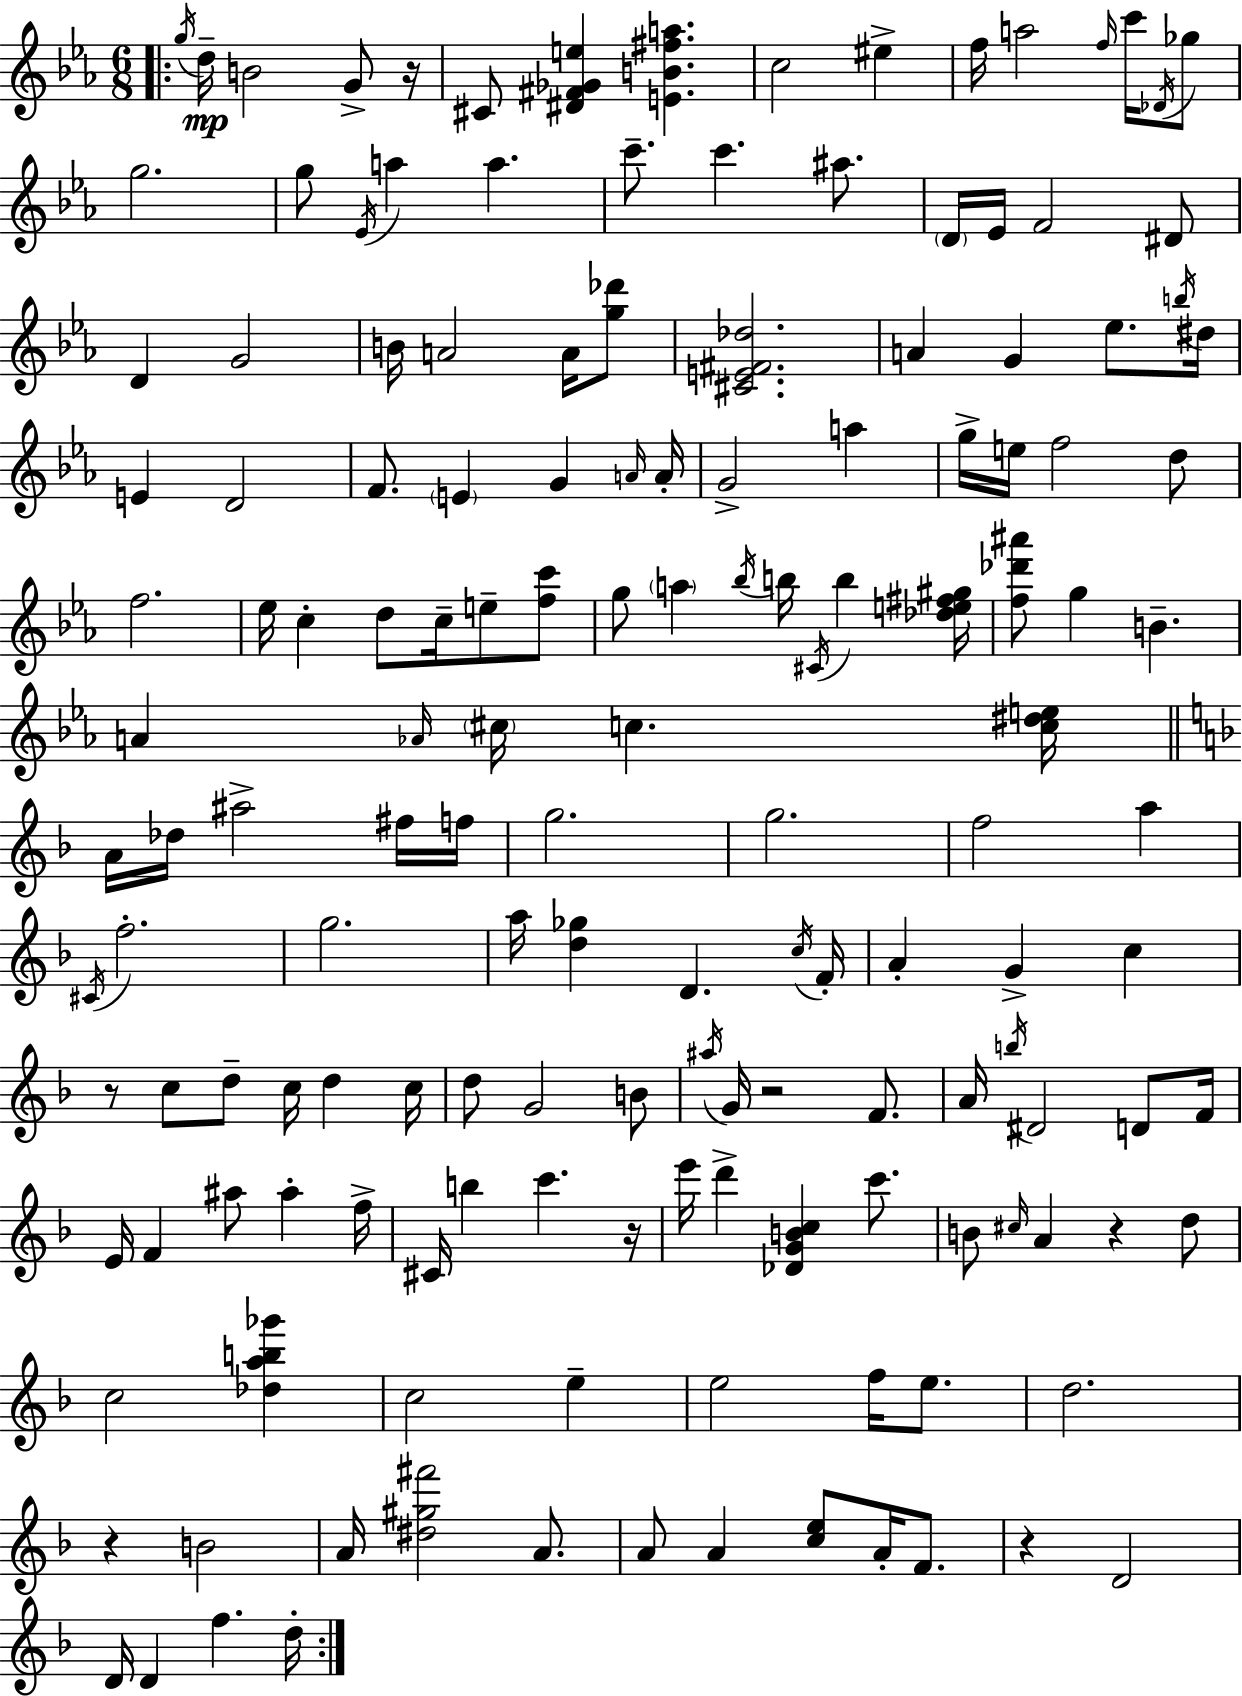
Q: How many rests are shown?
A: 7